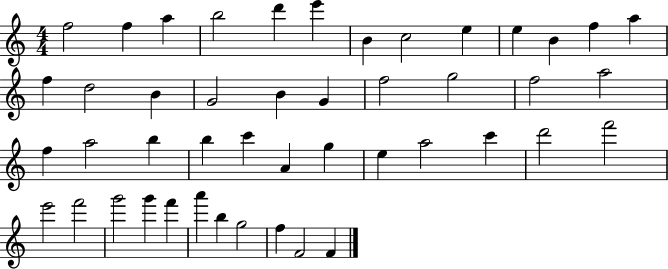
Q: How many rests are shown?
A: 0